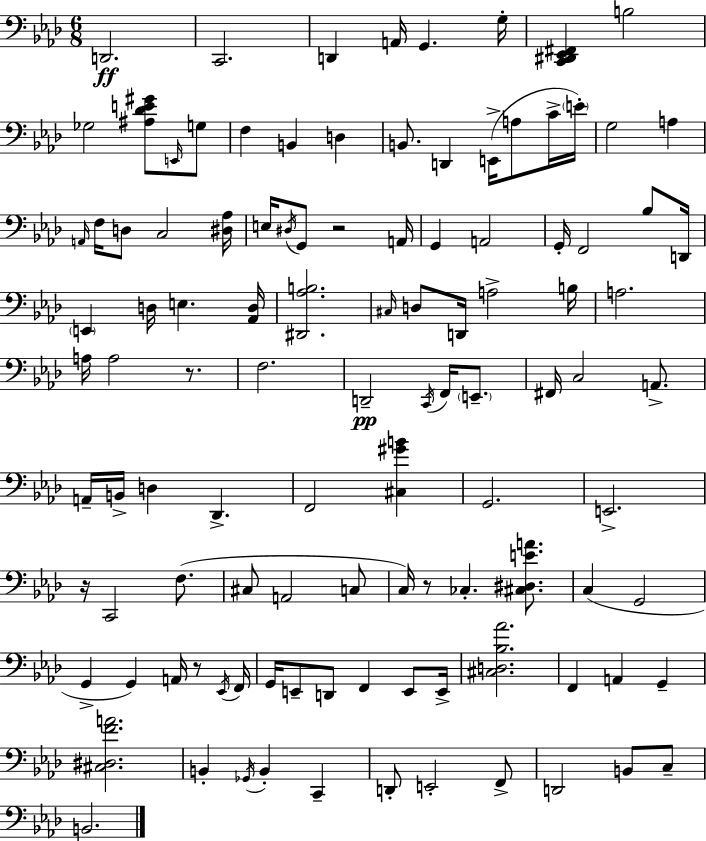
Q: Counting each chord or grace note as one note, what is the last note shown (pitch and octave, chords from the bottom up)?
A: B2